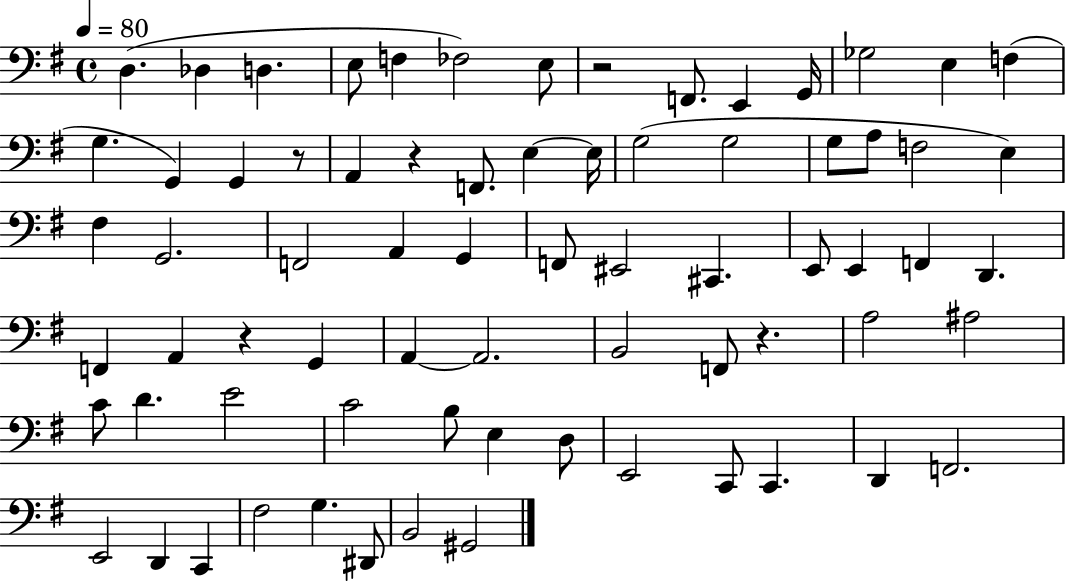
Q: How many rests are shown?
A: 5